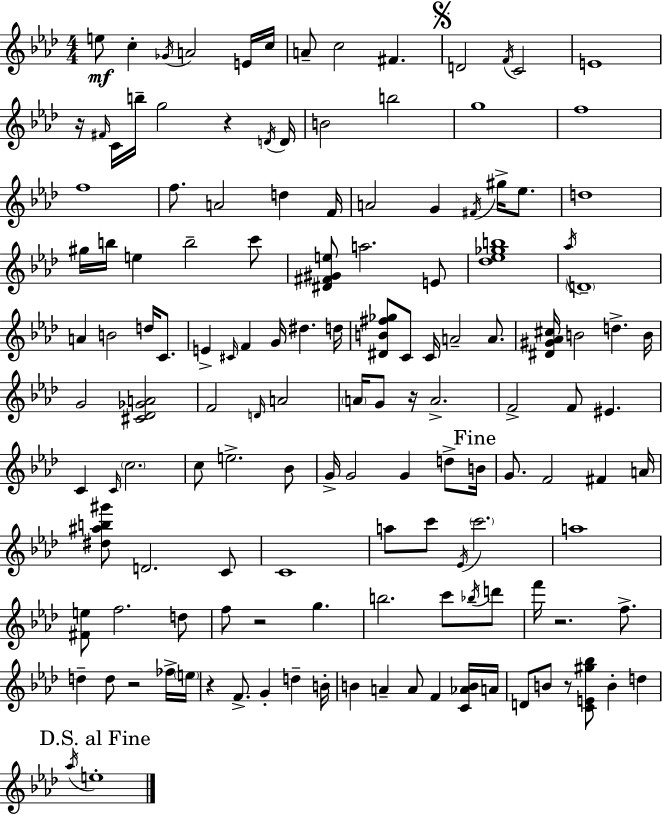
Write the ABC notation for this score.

X:1
T:
M:4/4
L:1/8
K:Ab
!mf!=e .c2 {/_G/2} =A4 =E/2 c/2 | !tenuto!=A c4 ^F3 !segno!| =D4 {/F/2} C4 | =E8 |
z/2 {^F/2} C/2 !tenuto!=b/2 g4 z2 {/=D/2} =D/2 | =B4 =b4 | g8 | f8 |
f8 | f3/2 =A4 =d2 F/2 | =A4 G2 {/^F/2} !accent!^g/2 e3/2 | =d8 |
^g/2 =b/2 =e2 !tenuto!=b4 c' | [^D^F^G=e] =a6 =E | [de_g=b]8 | {/a/2} !tenuto!=D8 |
=A2 =B4 =d/2 C3/2 | !accent!=E2 {^C/2} F2 G/2 ^d3 =d/2 | [^D=B^f_g] C C/2 !tenuto!=A4 =A3/2 | [^D^GA^c]/2 =B4 !accent!=d3 =B/2 |
G4 [^CD_G=A]4 | F4 {=D/2} =A4 | =A/2 G z/2 !accent!=A6 | !accent!F4 F ^E3 |
C2 {C/2} c6 | c !accent!=e6 B | !accent!G/2 G4 G2 !accent!=d =B/2 "^Fine"| G3/2 F4 ^F2 =A/2 |
[^d^a=b^g'] =D6 C | C8 | =a c' {/E/2} c'6 | =a8 |
[^F=e] =f6 =d | f z4 g3 | =b6 c' {/_b/2} =d' | f'/2 z6 !accent!f3/2 |
!tenuto!=d2 =d z4 !accent!_f/2 =e/2 | z2 !accent!F3/2 .G2 !tenuto!=d2 .=B/2 | =B2 !tenuto!=A2 =A F2 [C_A=B]/2 =A/2 | =D =B z [C=E^g_b] .=B2 =d2 |
{/a/2} .=e8 "^D.S. al Fine"|]